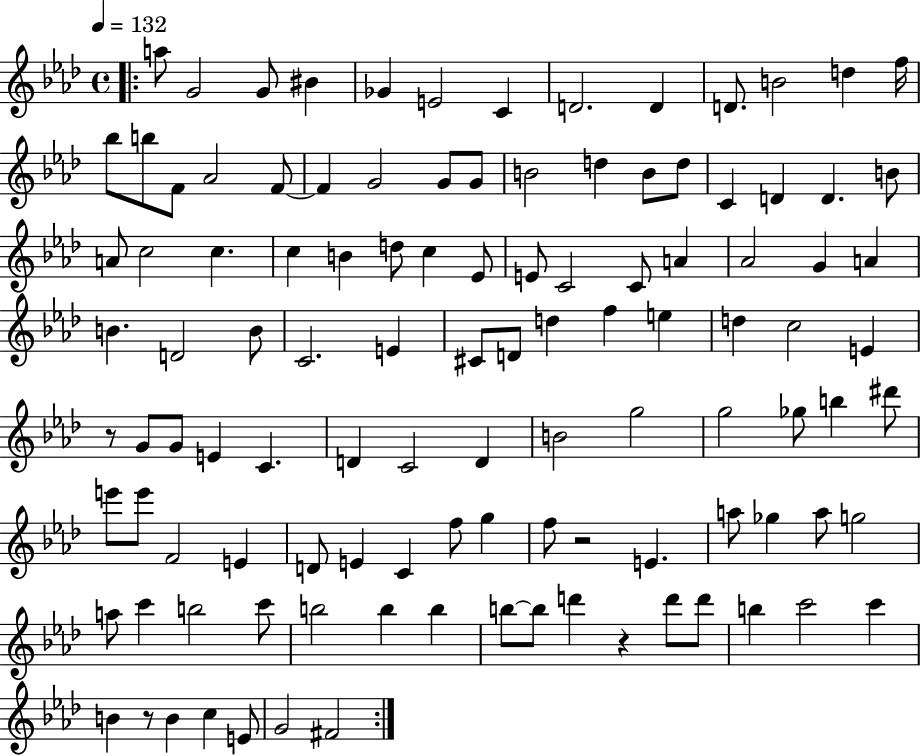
{
  \clef treble
  \time 4/4
  \defaultTimeSignature
  \key aes \major
  \tempo 4 = 132
  \repeat volta 2 { \bar ".|:" a''8 g'2 g'8 bis'4 | ges'4 e'2 c'4 | d'2. d'4 | d'8. b'2 d''4 f''16 | \break bes''8 b''8 f'8 aes'2 f'8~ | f'4 g'2 g'8 g'8 | b'2 d''4 b'8 d''8 | c'4 d'4 d'4. b'8 | \break a'8 c''2 c''4. | c''4 b'4 d''8 c''4 ees'8 | e'8 c'2 c'8 a'4 | aes'2 g'4 a'4 | \break b'4. d'2 b'8 | c'2. e'4 | cis'8 d'8 d''4 f''4 e''4 | d''4 c''2 e'4 | \break r8 g'8 g'8 e'4 c'4. | d'4 c'2 d'4 | b'2 g''2 | g''2 ges''8 b''4 dis'''8 | \break e'''8 e'''8 f'2 e'4 | d'8 e'4 c'4 f''8 g''4 | f''8 r2 e'4. | a''8 ges''4 a''8 g''2 | \break a''8 c'''4 b''2 c'''8 | b''2 b''4 b''4 | b''8~ b''8 d'''4 r4 d'''8 d'''8 | b''4 c'''2 c'''4 | \break b'4 r8 b'4 c''4 e'8 | g'2 fis'2 | }
}